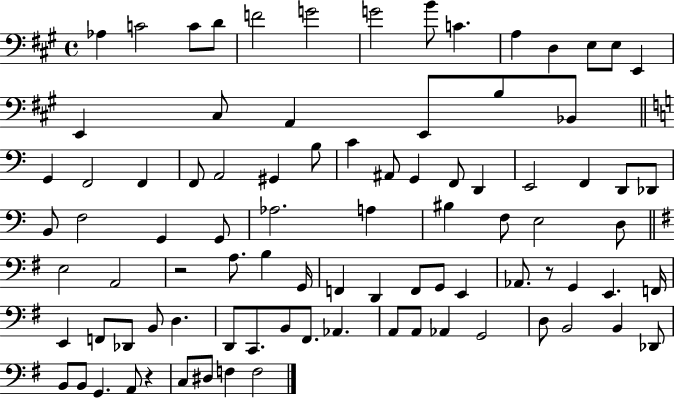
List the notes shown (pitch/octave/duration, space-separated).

Ab3/q C4/h C4/e D4/e F4/h G4/h G4/h B4/e C4/q. A3/q D3/q E3/e E3/e E2/q E2/q C#3/e A2/q E2/e B3/e Bb2/e G2/q F2/h F2/q F2/e A2/h G#2/q B3/e C4/q A#2/e G2/q F2/e D2/q E2/h F2/q D2/e Db2/e B2/e F3/h G2/q G2/e Ab3/h. A3/q B#3/q F3/e E3/h D3/e E3/h A2/h R/h A3/e. B3/q G2/s F2/q D2/q F2/e G2/e E2/q Ab2/e. R/e G2/q E2/q. F2/s E2/q F2/e Db2/e B2/e D3/q. D2/e C2/e. B2/e F#2/e. Ab2/q. A2/e A2/e Ab2/q G2/h D3/e B2/h B2/q Db2/e B2/e B2/e G2/q. A2/e R/q C3/e D#3/e F3/q F3/h